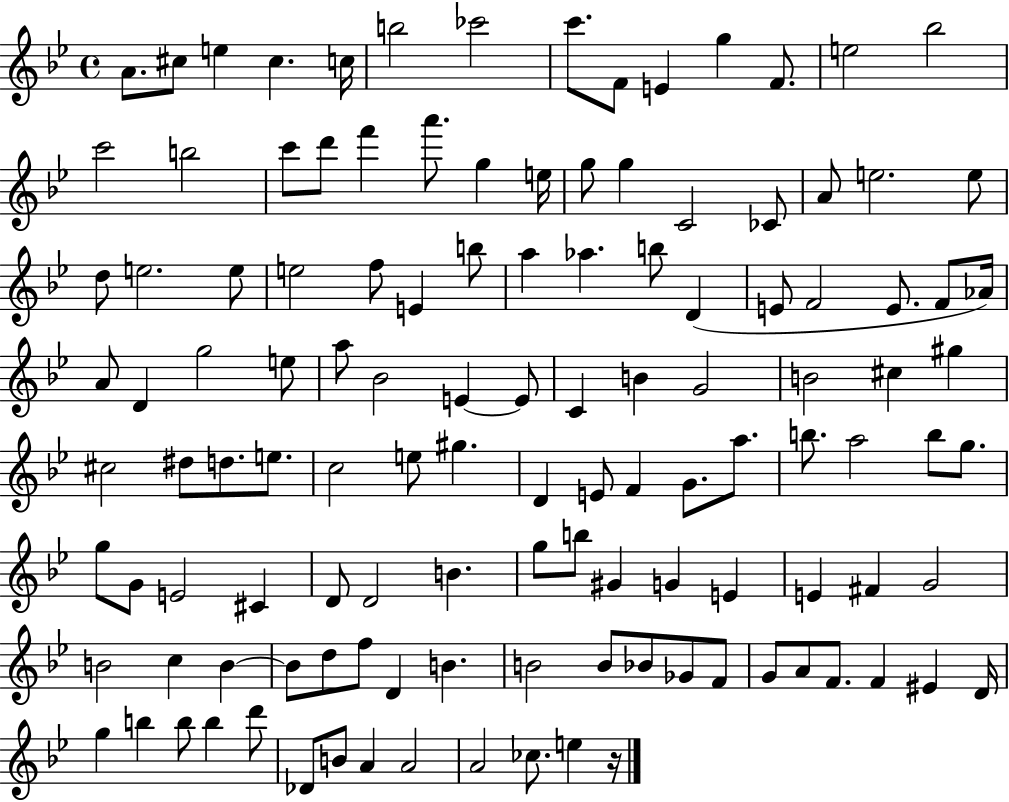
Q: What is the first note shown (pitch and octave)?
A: A4